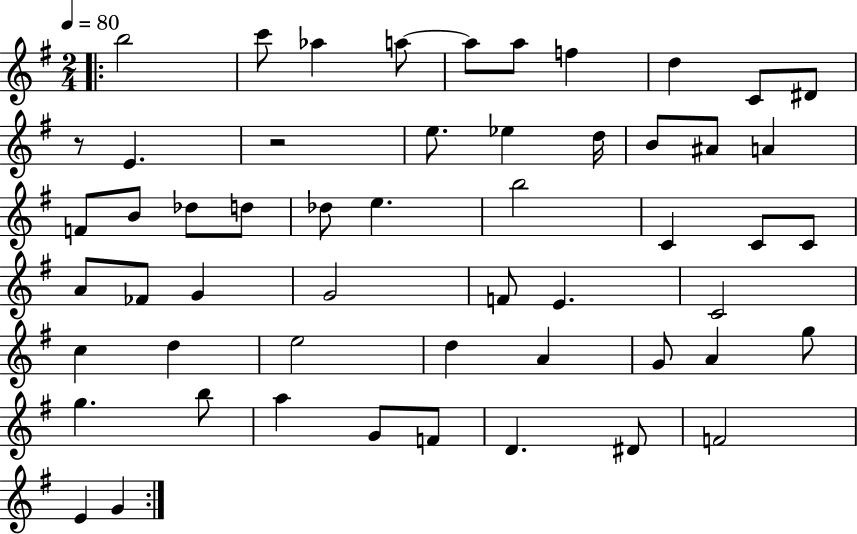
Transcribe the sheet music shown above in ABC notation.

X:1
T:
M:2/4
L:1/8
Q:1/4=80
K:G
|: b4 | c' _a2 =a- | a a =f2 | d2 C ^D |
z E3 | z4 | e3/2 _e2 d/2 | B ^A =A2 |
=F B _d =d | _d e3 | b4 | C2 C C |
A _F G2 | G4 | =F E3 | C4 |
c2 d2 | e4 | d2 A2 | G A2 g |
g3 b | a2 G =F | D3 ^D | =F4 |
E2 G2 :|